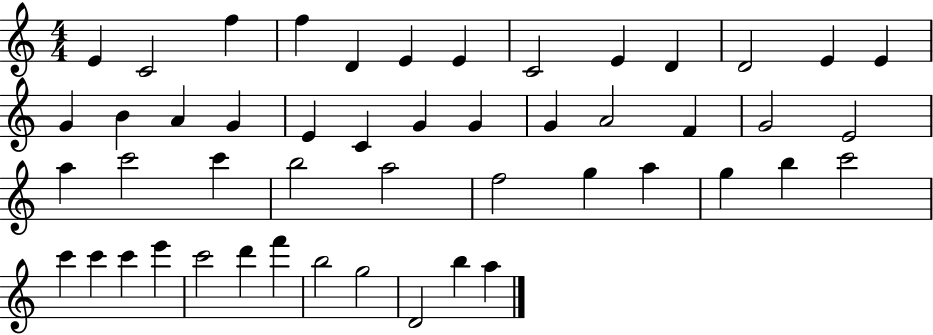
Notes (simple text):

E4/q C4/h F5/q F5/q D4/q E4/q E4/q C4/h E4/q D4/q D4/h E4/q E4/q G4/q B4/q A4/q G4/q E4/q C4/q G4/q G4/q G4/q A4/h F4/q G4/h E4/h A5/q C6/h C6/q B5/h A5/h F5/h G5/q A5/q G5/q B5/q C6/h C6/q C6/q C6/q E6/q C6/h D6/q F6/q B5/h G5/h D4/h B5/q A5/q